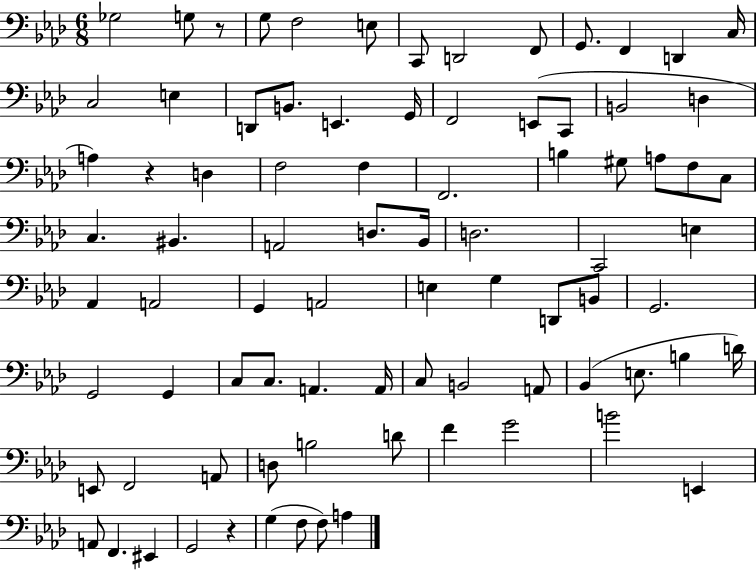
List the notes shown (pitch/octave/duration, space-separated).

Gb3/h G3/e R/e G3/e F3/h E3/e C2/e D2/h F2/e G2/e. F2/q D2/q C3/s C3/h E3/q D2/e B2/e. E2/q. G2/s F2/h E2/e C2/e B2/h D3/q A3/q R/q D3/q F3/h F3/q F2/h. B3/q G#3/e A3/e F3/e C3/e C3/q. B#2/q. A2/h D3/e. Bb2/s D3/h. C2/h E3/q Ab2/q A2/h G2/q A2/h E3/q G3/q D2/e B2/e G2/h. G2/h G2/q C3/e C3/e. A2/q. A2/s C3/e B2/h A2/e Bb2/q E3/e. B3/q D4/s E2/e F2/h A2/e D3/e B3/h D4/e F4/q G4/h B4/h E2/q A2/e F2/q. E#2/q G2/h R/q G3/q F3/e F3/e A3/q